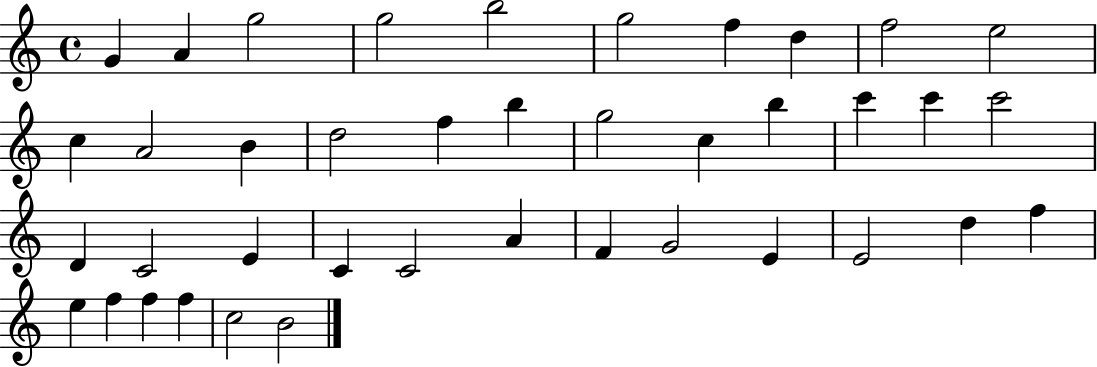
{
  \clef treble
  \time 4/4
  \defaultTimeSignature
  \key c \major
  g'4 a'4 g''2 | g''2 b''2 | g''2 f''4 d''4 | f''2 e''2 | \break c''4 a'2 b'4 | d''2 f''4 b''4 | g''2 c''4 b''4 | c'''4 c'''4 c'''2 | \break d'4 c'2 e'4 | c'4 c'2 a'4 | f'4 g'2 e'4 | e'2 d''4 f''4 | \break e''4 f''4 f''4 f''4 | c''2 b'2 | \bar "|."
}